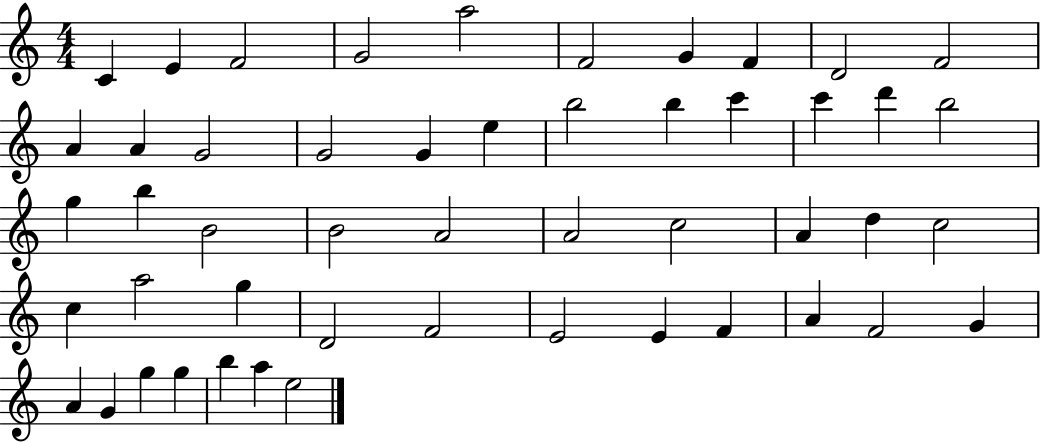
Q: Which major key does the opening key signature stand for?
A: C major